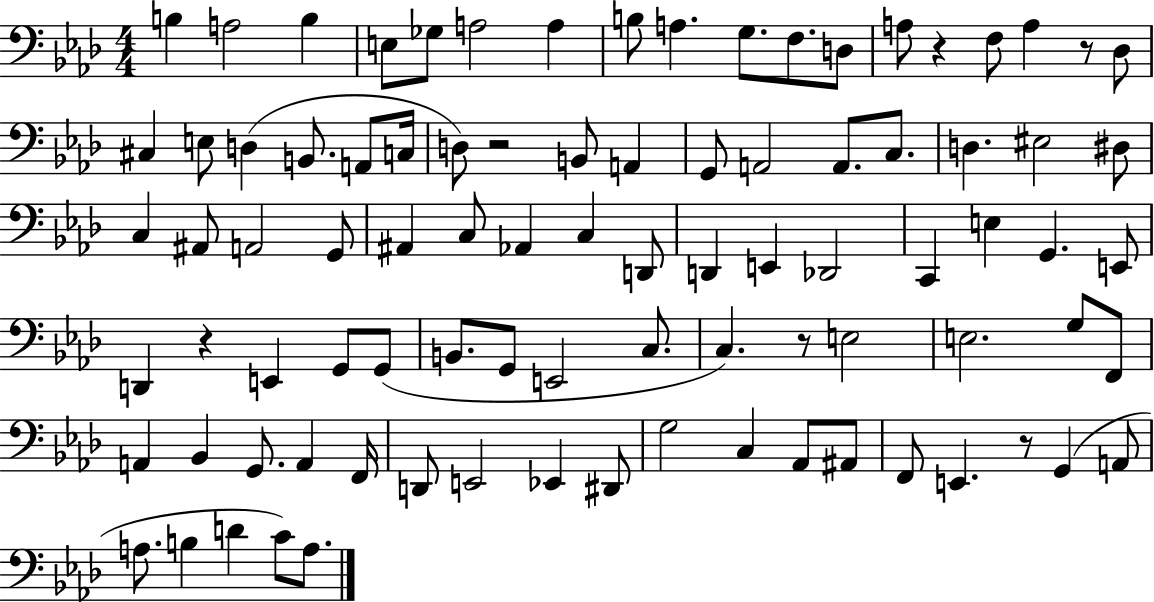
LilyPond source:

{
  \clef bass
  \numericTimeSignature
  \time 4/4
  \key aes \major
  b4 a2 b4 | e8 ges8 a2 a4 | b8 a4. g8. f8. d8 | a8 r4 f8 a4 r8 des8 | \break cis4 e8 d4( b,8. a,8 c16 | d8) r2 b,8 a,4 | g,8 a,2 a,8. c8. | d4. eis2 dis8 | \break c4 ais,8 a,2 g,8 | ais,4 c8 aes,4 c4 d,8 | d,4 e,4 des,2 | c,4 e4 g,4. e,8 | \break d,4 r4 e,4 g,8 g,8( | b,8. g,8 e,2 c8. | c4.) r8 e2 | e2. g8 f,8 | \break a,4 bes,4 g,8. a,4 f,16 | d,8 e,2 ees,4 dis,8 | g2 c4 aes,8 ais,8 | f,8 e,4. r8 g,4( a,8 | \break a8. b4 d'4 c'8) a8. | \bar "|."
}